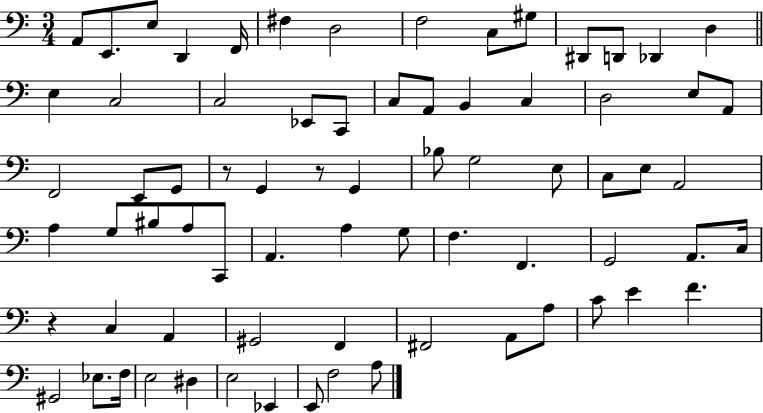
{
  \clef bass
  \numericTimeSignature
  \time 3/4
  \key c \major
  a,8 e,8. e8 d,4 f,16 | fis4 d2 | f2 c8 gis8 | dis,8 d,8 des,4 d4 | \break \bar "||" \break \key a \minor e4 c2 | c2 ees,8 c,8 | c8 a,8 b,4 c4 | d2 e8 a,8 | \break f,2 e,8 g,8 | r8 g,4 r8 g,4 | bes8 g2 e8 | c8 e8 a,2 | \break a4 g8 bis8 a8 c,8 | a,4. a4 g8 | f4. f,4. | g,2 a,8. c16 | \break r4 c4 a,4 | gis,2 f,4 | fis,2 a,8 a8 | c'8 e'4 f'4. | \break gis,2 ees8. f16 | e2 dis4 | e2 ees,4 | e,8 f2 a8 | \break \bar "|."
}